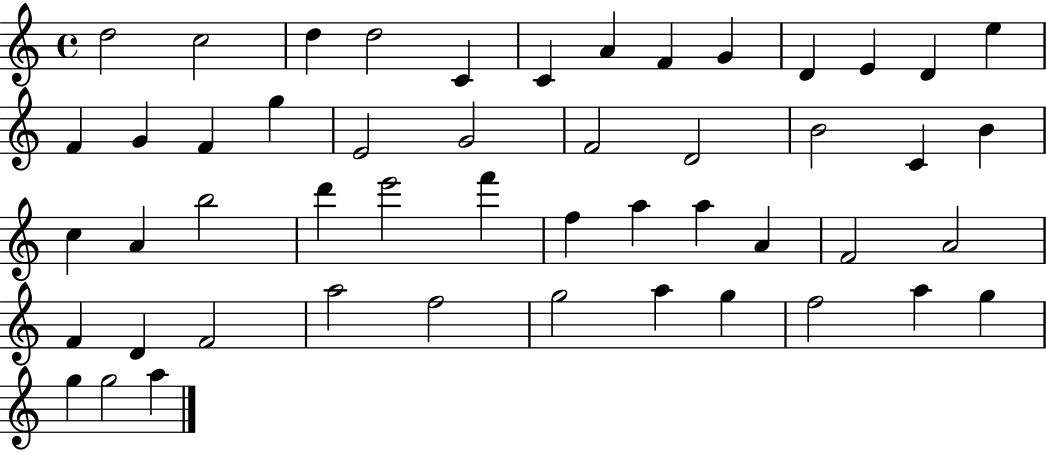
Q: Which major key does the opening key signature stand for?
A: C major